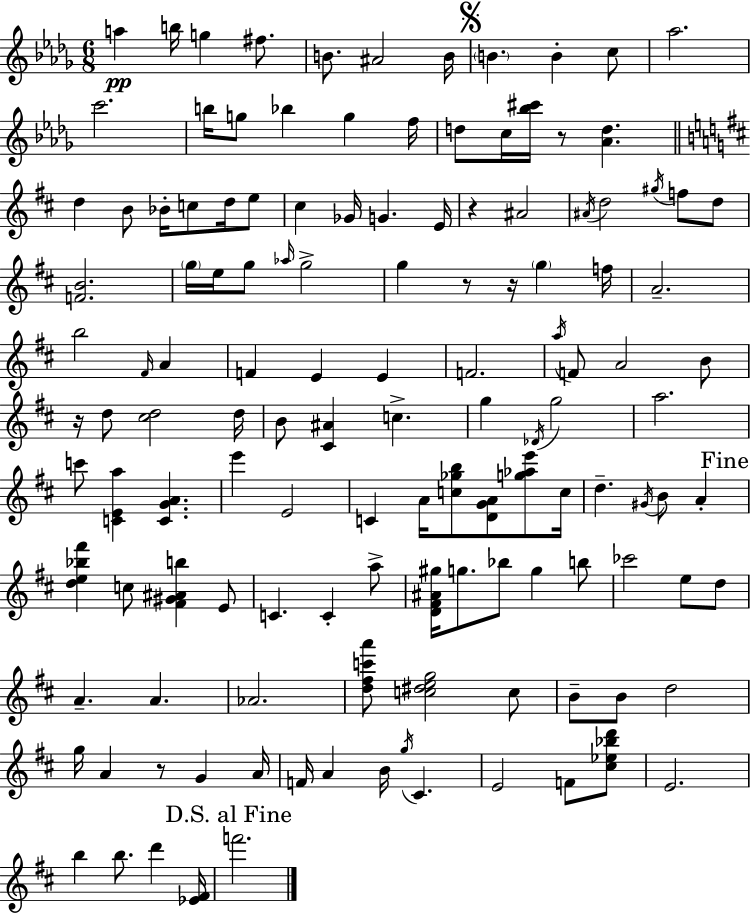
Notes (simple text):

A5/q B5/s G5/q F#5/e. B4/e. A#4/h B4/s B4/q. B4/q C5/e Ab5/h. C6/h. B5/s G5/e Bb5/q G5/q F5/s D5/e C5/s [Bb5,C#6]/s R/e [Ab4,D5]/q. D5/q B4/e Bb4/s C5/e D5/s E5/e C#5/q Gb4/s G4/q. E4/s R/q A#4/h {A#4/s} D5/h {G#5/s} F5/e D5/e [F4,B4]/h. G5/s E5/s G5/e {Ab5/s} G5/h G5/q R/e R/s G5/q F5/s A4/h. B5/h {F#4/s} A4/q F4/q E4/q E4/q F4/h. {A5/s} F4/e A4/h B4/e R/s D5/e [C#5,D5]/h D5/s B4/e [C#4,A#4]/q C5/q. G5/q {Db4/s} G5/h A5/h. C6/e [C4,E4,A5]/q [C4,G4,A4]/q. E6/q E4/h C4/q A4/s [C5,Gb5,B5]/e [D4,G4,A4]/e [G5,Ab5,E6]/e C5/s D5/q. {G#4/s} B4/e A4/q [D5,E5,Bb5,F#6]/q C5/e [F#4,G#4,A#4,B5]/q E4/e C4/q. C4/q A5/e [D4,F#4,A#4,G#5]/s G5/e. Bb5/e G5/q B5/e Cb6/h E5/e D5/e A4/q. A4/q. Ab4/h. [D5,F#5,C6,A6]/e [C5,D#5,E5,G5]/h C5/e B4/e B4/e D5/h G5/s A4/q R/e G4/q A4/s F4/s A4/q B4/s {G5/s} C#4/q. E4/h F4/e [C#5,Eb5,Bb5,D6]/e E4/h. B5/q B5/e. D6/q [Eb4,F#4]/s F6/h.